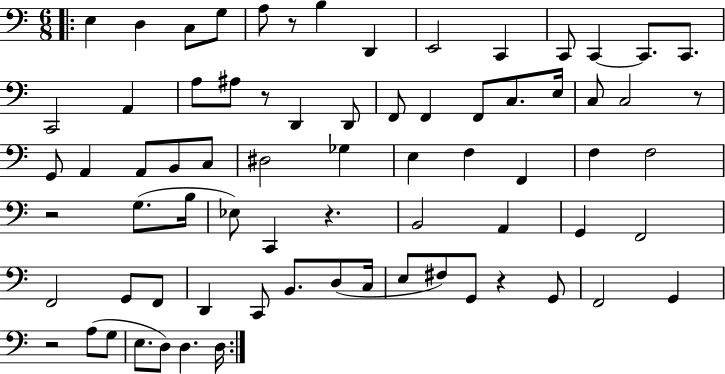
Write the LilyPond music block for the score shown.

{
  \clef bass
  \numericTimeSignature
  \time 6/8
  \key c \major
  \repeat volta 2 { \bar ".|:" e4 d4 c8 g8 | a8 r8 b4 d,4 | e,2 c,4 | c,8 c,4~ c,8. c,8. | \break c,2 a,4 | a8 ais8 r8 d,4 d,8 | f,8 f,4 f,8 c8. e16 | c8 c2 r8 | \break g,8 a,4 a,8 b,8 c8 | dis2 ges4 | e4 f4 f,4 | f4 f2 | \break r2 g8.( b16 | ees8) c,4 r4. | b,2 a,4 | g,4 f,2 | \break f,2 g,8 f,8 | d,4 c,8 b,8. d8( c16 | e8 fis8) g,8 r4 g,8 | f,2 g,4 | \break r2 a8( g8 | e8. d8) d4. d16 | }
}